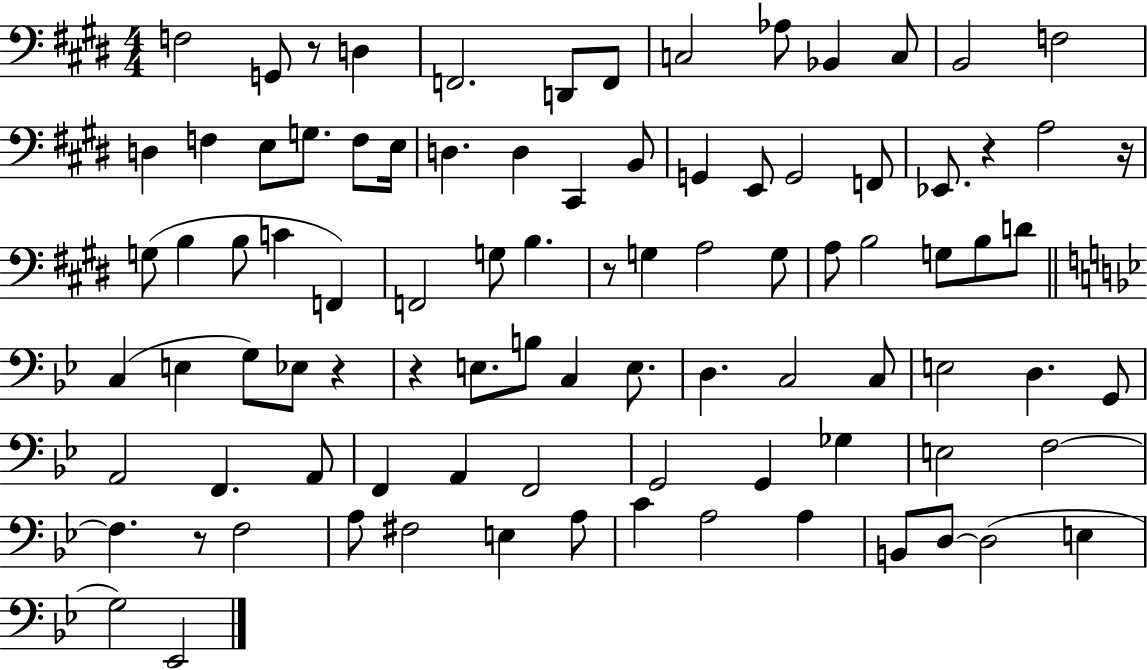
F3/h G2/e R/e D3/q F2/h. D2/e F2/e C3/h Ab3/e Bb2/q C3/e B2/h F3/h D3/q F3/q E3/e G3/e. F3/e E3/s D3/q. D3/q C#2/q B2/e G2/q E2/e G2/h F2/e Eb2/e. R/q A3/h R/s G3/e B3/q B3/e C4/q F2/q F2/h G3/e B3/q. R/e G3/q A3/h G3/e A3/e B3/h G3/e B3/e D4/e C3/q E3/q G3/e Eb3/e R/q R/q E3/e. B3/e C3/q E3/e. D3/q. C3/h C3/e E3/h D3/q. G2/e A2/h F2/q. A2/e F2/q A2/q F2/h G2/h G2/q Gb3/q E3/h F3/h F3/q. R/e F3/h A3/e F#3/h E3/q A3/e C4/q A3/h A3/q B2/e D3/e D3/h E3/q G3/h Eb2/h